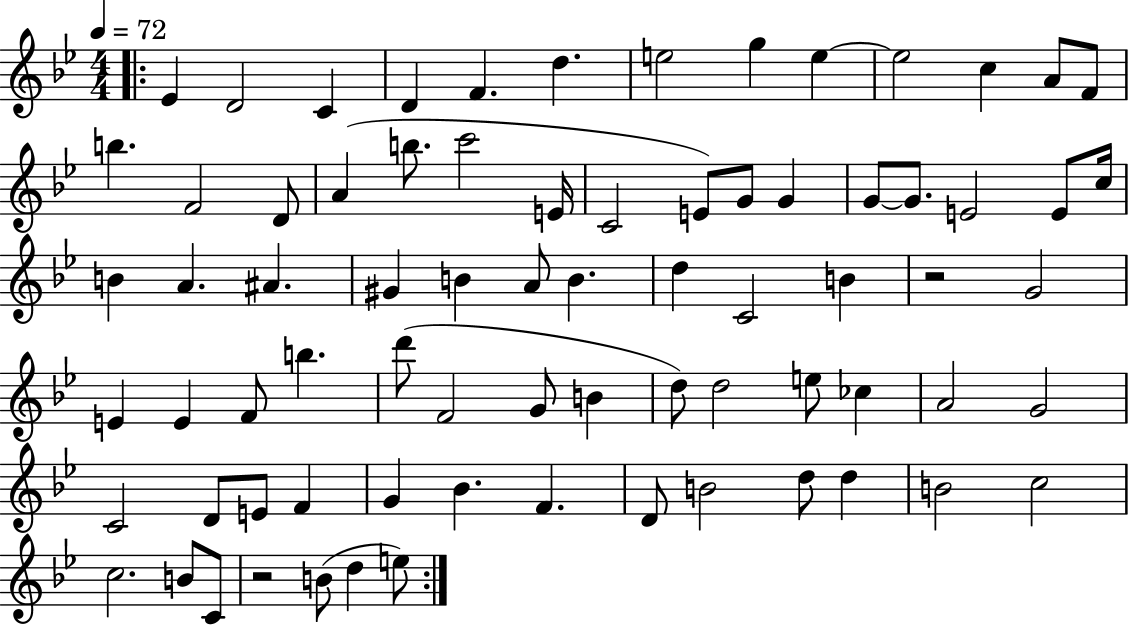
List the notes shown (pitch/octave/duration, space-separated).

Eb4/q D4/h C4/q D4/q F4/q. D5/q. E5/h G5/q E5/q E5/h C5/q A4/e F4/e B5/q. F4/h D4/e A4/q B5/e. C6/h E4/s C4/h E4/e G4/e G4/q G4/e G4/e. E4/h E4/e C5/s B4/q A4/q. A#4/q. G#4/q B4/q A4/e B4/q. D5/q C4/h B4/q R/h G4/h E4/q E4/q F4/e B5/q. D6/e F4/h G4/e B4/q D5/e D5/h E5/e Cb5/q A4/h G4/h C4/h D4/e E4/e F4/q G4/q Bb4/q. F4/q. D4/e B4/h D5/e D5/q B4/h C5/h C5/h. B4/e C4/e R/h B4/e D5/q E5/e